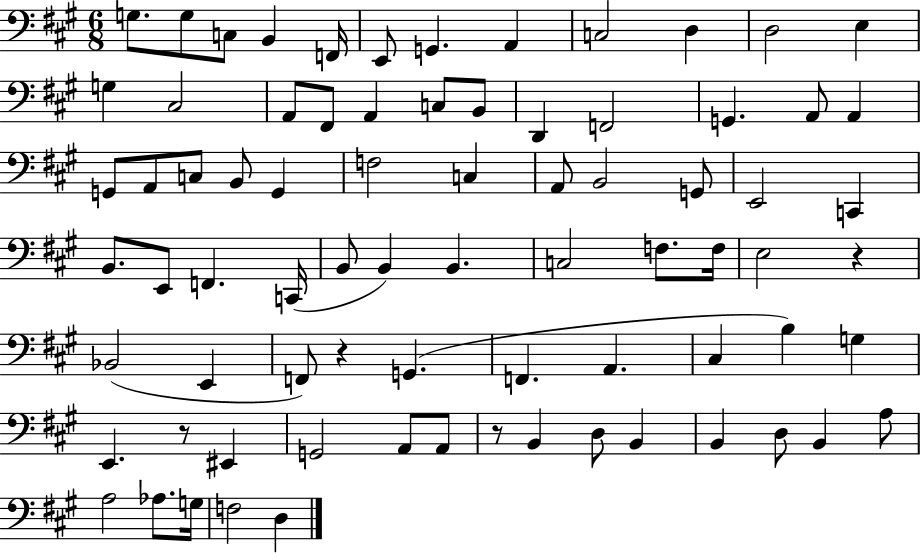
G3/e. G3/e C3/e B2/q F2/s E2/e G2/q. A2/q C3/h D3/q D3/h E3/q G3/q C#3/h A2/e F#2/e A2/q C3/e B2/e D2/q F2/h G2/q. A2/e A2/q G2/e A2/e C3/e B2/e G2/q F3/h C3/q A2/e B2/h G2/e E2/h C2/q B2/e. E2/e F2/q. C2/s B2/e B2/q B2/q. C3/h F3/e. F3/s E3/h R/q Bb2/h E2/q F2/e R/q G2/q. F2/q. A2/q. C#3/q B3/q G3/q E2/q. R/e E#2/q G2/h A2/e A2/e R/e B2/q D3/e B2/q B2/q D3/e B2/q A3/e A3/h Ab3/e. G3/s F3/h D3/q